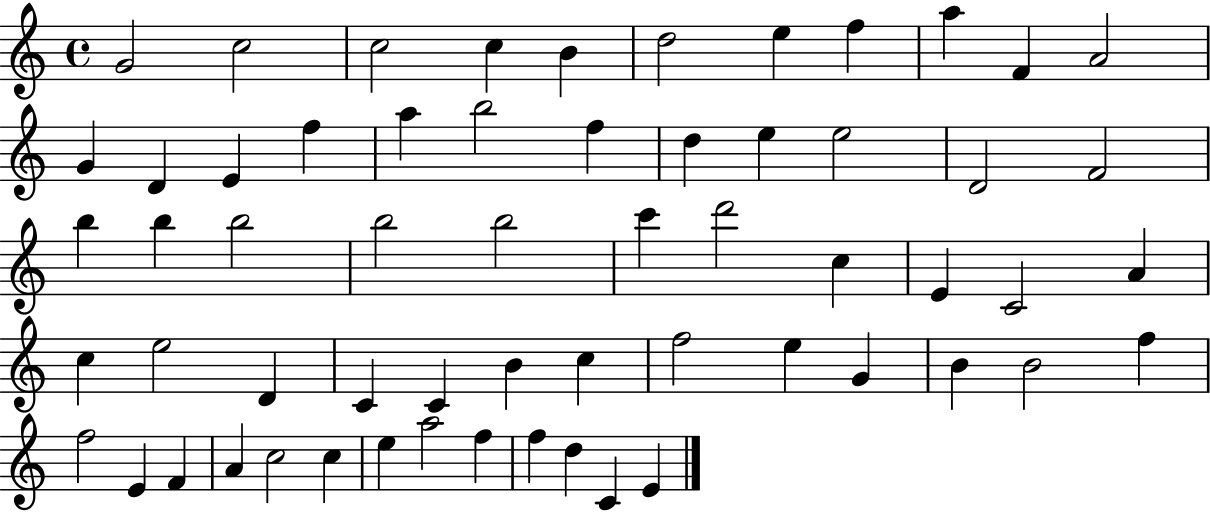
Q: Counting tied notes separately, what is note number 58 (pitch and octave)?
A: D5